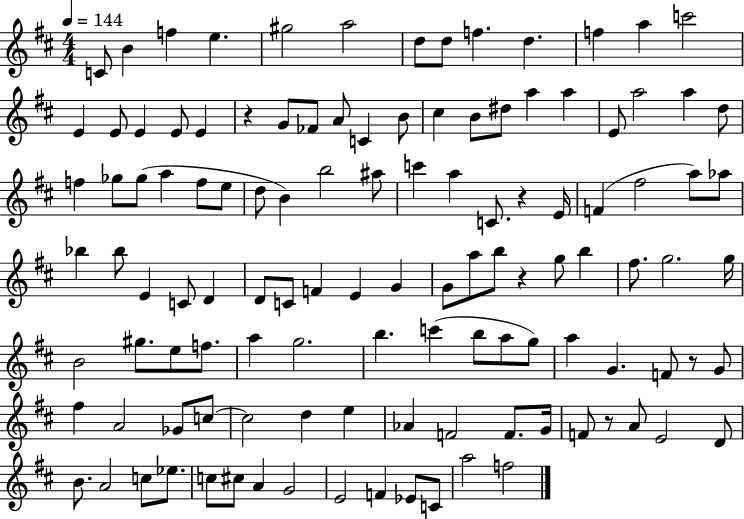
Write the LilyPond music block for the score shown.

{
  \clef treble
  \numericTimeSignature
  \time 4/4
  \key d \major
  \tempo 4 = 144
  c'8 b'4 f''4 e''4. | gis''2 a''2 | d''8 d''8 f''4. d''4. | f''4 a''4 c'''2 | \break e'4 e'8 e'4 e'8 e'4 | r4 g'8 fes'8 a'8 c'4 b'8 | cis''4 b'8 dis''8 a''4 a''4 | e'8 a''2 a''4 d''8 | \break f''4 ges''8 ges''8( a''4 f''8 e''8 | d''8 b'4) b''2 ais''8 | c'''4 a''4 c'8. r4 e'16 | f'4( fis''2 a''8) aes''8 | \break bes''4 bes''8 e'4 c'8 d'4 | d'8 c'8 f'4 e'4 g'4 | g'8 a''8 b''8 r4 g''8 b''4 | fis''8. g''2. g''16 | \break b'2 gis''8. e''8 f''8. | a''4 g''2. | b''4. c'''4( b''8 a''8 g''8) | a''4 g'4. f'8 r8 g'8 | \break fis''4 a'2 ges'8 c''8~ | c''2 d''4 e''4 | aes'4 f'2 f'8. g'16 | f'8 r8 a'8 e'2 d'8 | \break b'8. a'2 c''8 ees''8. | c''8 cis''8 a'4 g'2 | e'2 f'4 ees'8 c'8 | a''2 f''2 | \break \bar "|."
}